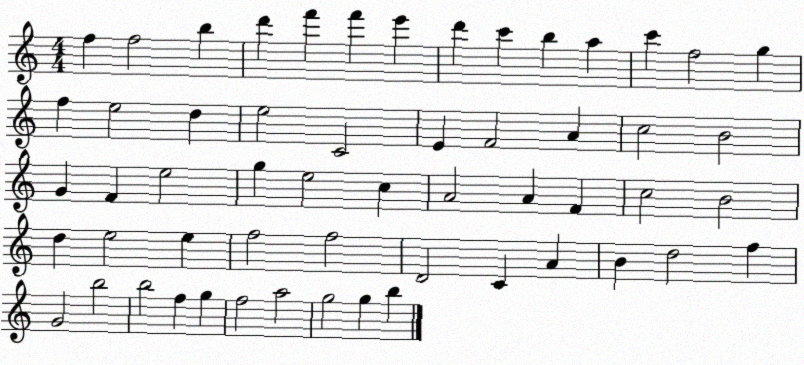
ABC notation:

X:1
T:
M:4/4
L:1/8
K:C
f2 f4 b2 | d'2 f'2 f'2 e'2 | d'2 c'2 b2 a2 | c'2 f4 g2 |
f2 e4 d2 | e4 C4 | E2 F4 A2 | c4 B4 |
G2 F2 e4 | g2 e4 c2 | A4 A2 F2 | c4 B4 |
d2 e4 e2 | f4 f4 | D4 C2 A2 | B2 d4 f2 |
G4 b4 | b4 f2 g2 | f4 a4 | g4 g2 b2 |]